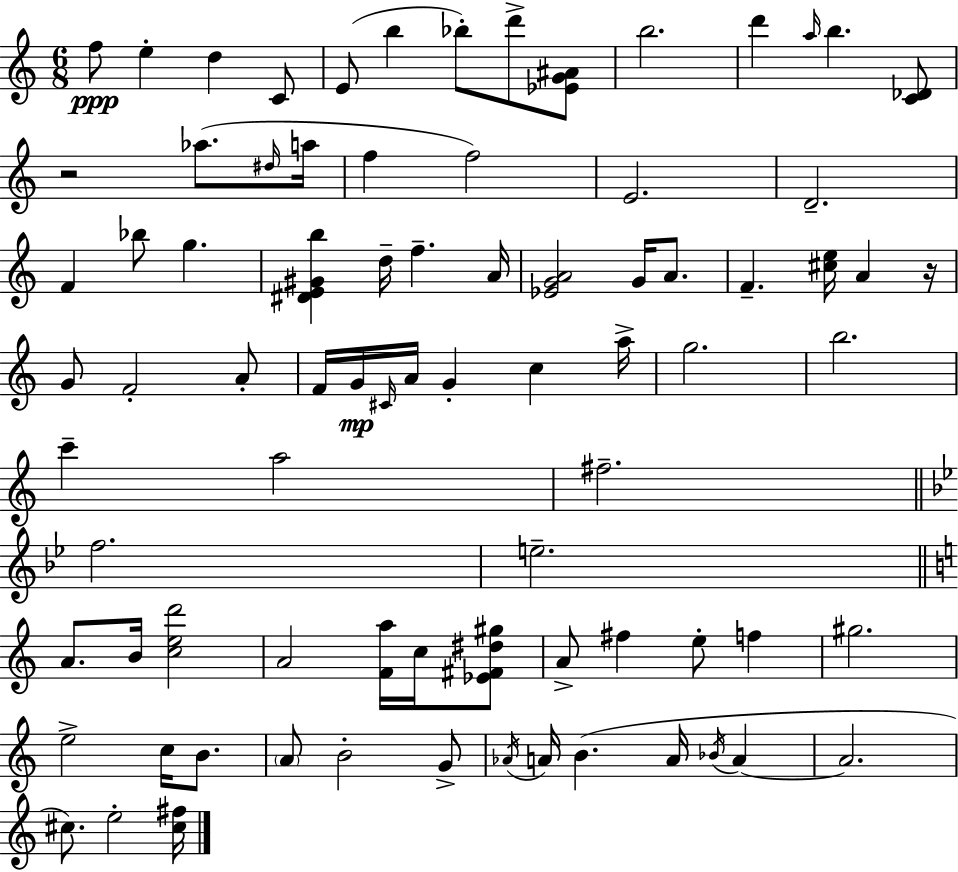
{
  \clef treble
  \numericTimeSignature
  \time 6/8
  \key a \minor
  f''8\ppp e''4-. d''4 c'8 | e'8( b''4 bes''8-.) d'''8-> <ees' g' ais'>8 | b''2. | d'''4 \grace { a''16 } b''4. <c' des'>8 | \break r2 aes''8.( \grace { dis''16 } a''16 | f''4 f''2) | e'2. | d'2.-- | \break f'4 bes''8 g''4. | <dis' e' gis' b''>4 d''16-- f''4.-- a'16 | <ees' g' a'>2 g'16 a'8. | f'4.-- <cis'' e''>16 a'4 r16 | \break g'8 f'2-. a'8-. | f'16 g'16\mp \grace { cis'16 } a'16 g'4-. c''4 a''16-> | g''2. | b''2. | \break c'''4-- a''2 | fis''2.-- | \bar "||" \break \key bes \major f''2. | e''2.-- | \bar "||" \break \key a \minor a'8. b'16 <c'' e'' d'''>2 | a'2 <f' a''>16 c''16 <ees' fis' dis'' gis''>8 | a'8-> fis''4 e''8-. f''4 | gis''2. | \break e''2-> c''16 b'8. | \parenthesize a'8 b'2-. g'8-> | \acciaccatura { aes'16 } a'16 b'4.( a'16 \acciaccatura { bes'16 } a'4~ | a'2. | \break cis''8.) e''2-. <cis'' fis''>16 | \bar "|."
}